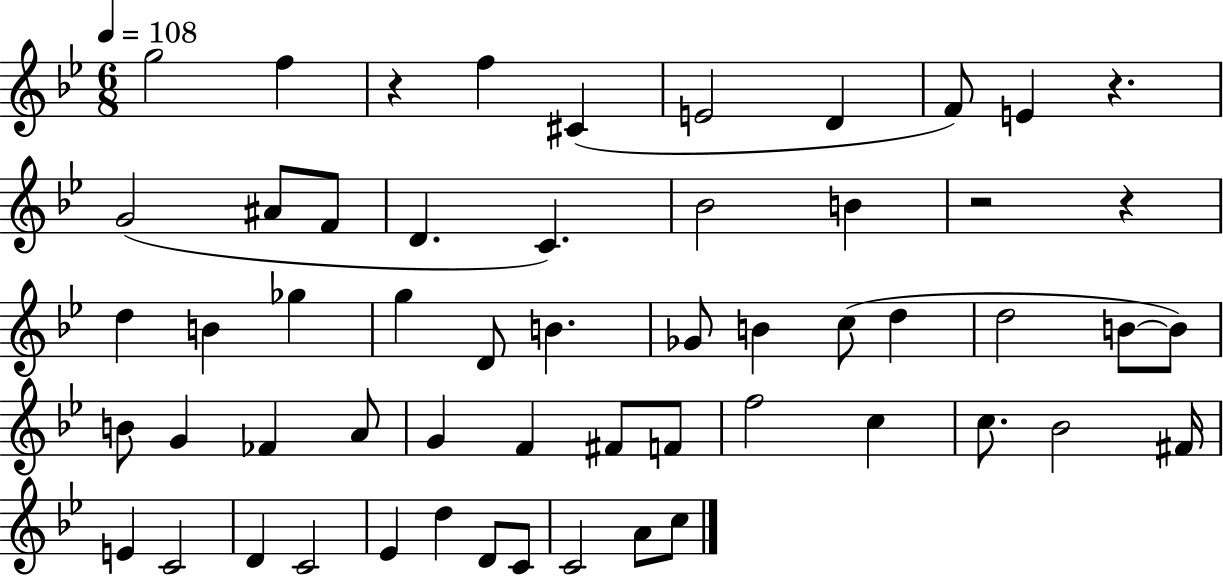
X:1
T:
M:6/8
L:1/8
Q:1/4=108
K:Bb
g4 f2 | z2 f2 (^C2 | =E4 D2 | F) =E2 z3 |
(G4 ^A F | D3 C3) | B4 =B2 | z4 z2 |
d2 =B2 _g2 | g2 D =B3 | _G =B2 (c d2 | d4 =B- =B) |
=B G2 _F2 A | G2 F2 ^F =F | f4 c2 | c3/2 B4 ^F/2 |
=E2 C4 | D2 C4 | E2 d2 D C | C4 A c |]